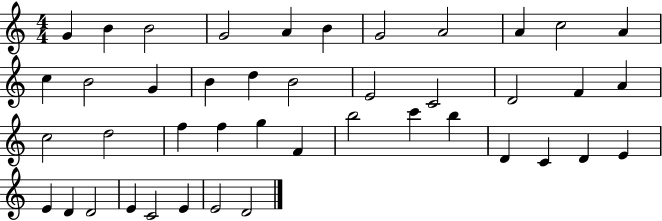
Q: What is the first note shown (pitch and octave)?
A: G4